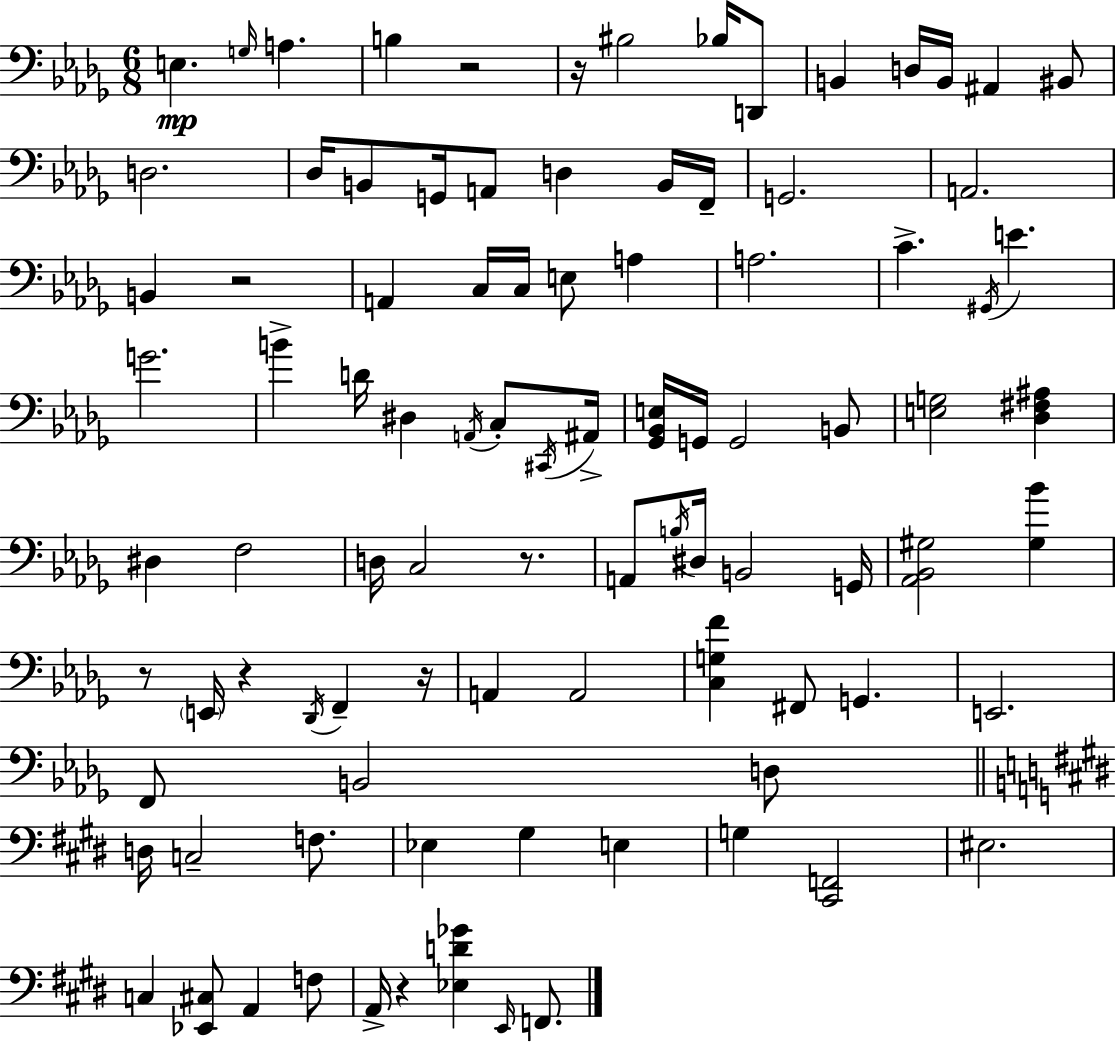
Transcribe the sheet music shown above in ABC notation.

X:1
T:
M:6/8
L:1/8
K:Bbm clef=bass
!mp!=E,3 {=G,/2} =A,3 | =B,2 z4 | z/2 ^B,4 _B,/2 =D,, | =B,,2 =D,/2 =B,,/2 ^A,,2 ^B,, |
=D,6 | D,/2 =B,, =G,,/2 =A,, =D,2 =B,,/2 !tenuto!F,,/2 | =G,,6 | =A,,6 |
=B,,2 z4 | =A,,2 C,/2 C,/2 =E, =A,2 | =A,6 | !accent!C3 {/^G,,/2} =E3 |
=G6 | !accent!=B2 =D/2 ^D,2 {/=A,,/2} .C, {/^C,,/2} !accent!^A,,/2 | [G,,B,,=E,]/2 =G,,/2 =G,,4 =B,, | [=E,=G,]4 [D,^F,^A,]2 |
^D,2 F,4 | =D,/2 C,4 z3/2 | =A,, {/=B,/2} ^D,/2 =B,,4 =G,,/2 | [A,,B,,^G,]4 [^G,B]2 |
z =E,,/2 z2 {/D,,/2} !tenuto!F,,2 z/2 | =A,,2 =A,,4 | [C,=G,F]2 ^F,, =G,,3 | =E,,6 |
F,, =B,,4 =D, ||
K:E clef=bass
=D,/2 !tenuto!=C,4 =F,3/2 | _E,2 G,2 =E,2 | =G,2 [C,,=F,,]4 | ^E,6 |
=C,2 [_E,,^C,] A,,2 =F, | !accent!A,,/2 z2 [_E,=D_G]2 {=E,,/2} =F,,3/2 |]